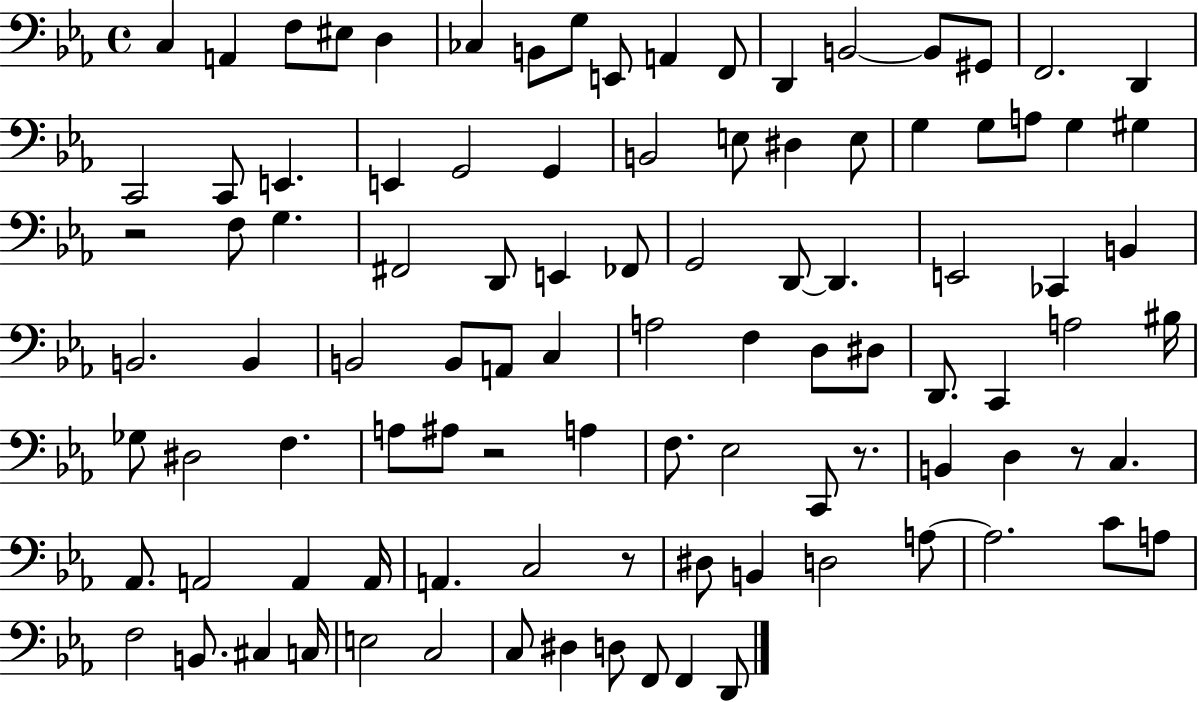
{
  \clef bass
  \time 4/4
  \defaultTimeSignature
  \key ees \major
  c4 a,4 f8 eis8 d4 | ces4 b,8 g8 e,8 a,4 f,8 | d,4 b,2~ b,8 gis,8 | f,2. d,4 | \break c,2 c,8 e,4. | e,4 g,2 g,4 | b,2 e8 dis4 e8 | g4 g8 a8 g4 gis4 | \break r2 f8 g4. | fis,2 d,8 e,4 fes,8 | g,2 d,8~ d,4. | e,2 ces,4 b,4 | \break b,2. b,4 | b,2 b,8 a,8 c4 | a2 f4 d8 dis8 | d,8. c,4 a2 bis16 | \break ges8 dis2 f4. | a8 ais8 r2 a4 | f8. ees2 c,8 r8. | b,4 d4 r8 c4. | \break aes,8. a,2 a,4 a,16 | a,4. c2 r8 | dis8 b,4 d2 a8~ | a2. c'8 a8 | \break f2 b,8. cis4 c16 | e2 c2 | c8 dis4 d8 f,8 f,4 d,8 | \bar "|."
}